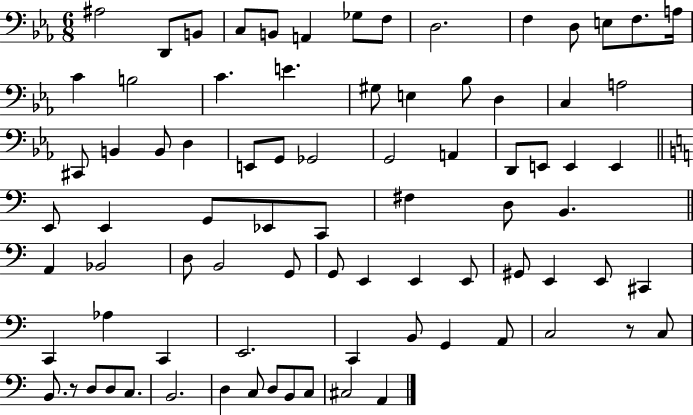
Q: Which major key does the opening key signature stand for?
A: Eb major